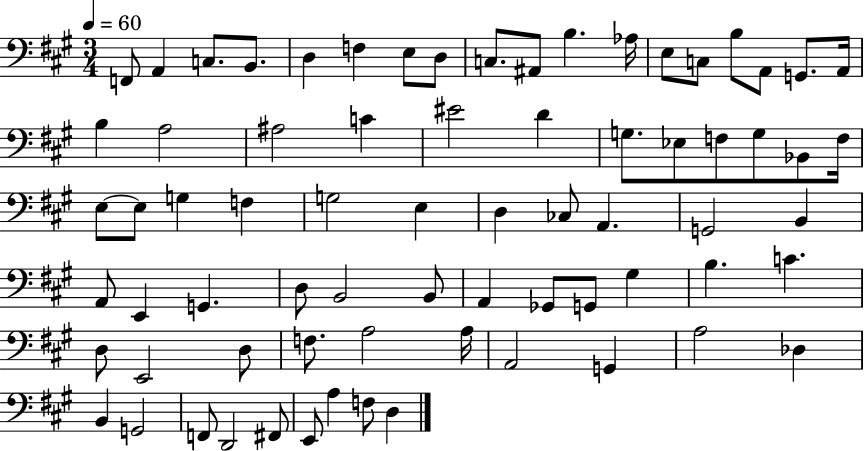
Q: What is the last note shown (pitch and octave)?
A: D3